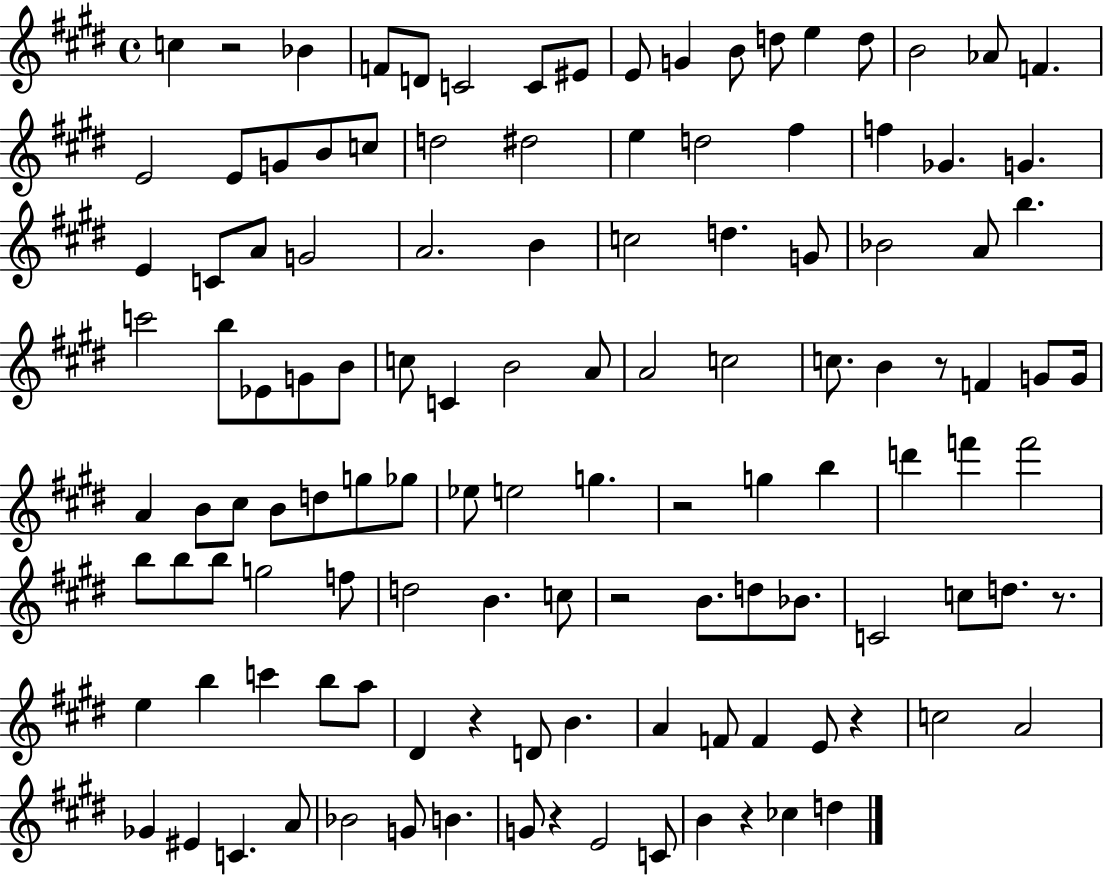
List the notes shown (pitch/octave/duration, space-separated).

C5/q R/h Bb4/q F4/e D4/e C4/h C4/e E#4/e E4/e G4/q B4/e D5/e E5/q D5/e B4/h Ab4/e F4/q. E4/h E4/e G4/e B4/e C5/e D5/h D#5/h E5/q D5/h F#5/q F5/q Gb4/q. G4/q. E4/q C4/e A4/e G4/h A4/h. B4/q C5/h D5/q. G4/e Bb4/h A4/e B5/q. C6/h B5/e Eb4/e G4/e B4/e C5/e C4/q B4/h A4/e A4/h C5/h C5/e. B4/q R/e F4/q G4/e G4/s A4/q B4/e C#5/e B4/e D5/e G5/e Gb5/e Eb5/e E5/h G5/q. R/h G5/q B5/q D6/q F6/q F6/h B5/e B5/e B5/e G5/h F5/e D5/h B4/q. C5/e R/h B4/e. D5/e Bb4/e. C4/h C5/e D5/e. R/e. E5/q B5/q C6/q B5/e A5/e D#4/q R/q D4/e B4/q. A4/q F4/e F4/q E4/e R/q C5/h A4/h Gb4/q E#4/q C4/q. A4/e Bb4/h G4/e B4/q. G4/e R/q E4/h C4/e B4/q R/q Cb5/q D5/q